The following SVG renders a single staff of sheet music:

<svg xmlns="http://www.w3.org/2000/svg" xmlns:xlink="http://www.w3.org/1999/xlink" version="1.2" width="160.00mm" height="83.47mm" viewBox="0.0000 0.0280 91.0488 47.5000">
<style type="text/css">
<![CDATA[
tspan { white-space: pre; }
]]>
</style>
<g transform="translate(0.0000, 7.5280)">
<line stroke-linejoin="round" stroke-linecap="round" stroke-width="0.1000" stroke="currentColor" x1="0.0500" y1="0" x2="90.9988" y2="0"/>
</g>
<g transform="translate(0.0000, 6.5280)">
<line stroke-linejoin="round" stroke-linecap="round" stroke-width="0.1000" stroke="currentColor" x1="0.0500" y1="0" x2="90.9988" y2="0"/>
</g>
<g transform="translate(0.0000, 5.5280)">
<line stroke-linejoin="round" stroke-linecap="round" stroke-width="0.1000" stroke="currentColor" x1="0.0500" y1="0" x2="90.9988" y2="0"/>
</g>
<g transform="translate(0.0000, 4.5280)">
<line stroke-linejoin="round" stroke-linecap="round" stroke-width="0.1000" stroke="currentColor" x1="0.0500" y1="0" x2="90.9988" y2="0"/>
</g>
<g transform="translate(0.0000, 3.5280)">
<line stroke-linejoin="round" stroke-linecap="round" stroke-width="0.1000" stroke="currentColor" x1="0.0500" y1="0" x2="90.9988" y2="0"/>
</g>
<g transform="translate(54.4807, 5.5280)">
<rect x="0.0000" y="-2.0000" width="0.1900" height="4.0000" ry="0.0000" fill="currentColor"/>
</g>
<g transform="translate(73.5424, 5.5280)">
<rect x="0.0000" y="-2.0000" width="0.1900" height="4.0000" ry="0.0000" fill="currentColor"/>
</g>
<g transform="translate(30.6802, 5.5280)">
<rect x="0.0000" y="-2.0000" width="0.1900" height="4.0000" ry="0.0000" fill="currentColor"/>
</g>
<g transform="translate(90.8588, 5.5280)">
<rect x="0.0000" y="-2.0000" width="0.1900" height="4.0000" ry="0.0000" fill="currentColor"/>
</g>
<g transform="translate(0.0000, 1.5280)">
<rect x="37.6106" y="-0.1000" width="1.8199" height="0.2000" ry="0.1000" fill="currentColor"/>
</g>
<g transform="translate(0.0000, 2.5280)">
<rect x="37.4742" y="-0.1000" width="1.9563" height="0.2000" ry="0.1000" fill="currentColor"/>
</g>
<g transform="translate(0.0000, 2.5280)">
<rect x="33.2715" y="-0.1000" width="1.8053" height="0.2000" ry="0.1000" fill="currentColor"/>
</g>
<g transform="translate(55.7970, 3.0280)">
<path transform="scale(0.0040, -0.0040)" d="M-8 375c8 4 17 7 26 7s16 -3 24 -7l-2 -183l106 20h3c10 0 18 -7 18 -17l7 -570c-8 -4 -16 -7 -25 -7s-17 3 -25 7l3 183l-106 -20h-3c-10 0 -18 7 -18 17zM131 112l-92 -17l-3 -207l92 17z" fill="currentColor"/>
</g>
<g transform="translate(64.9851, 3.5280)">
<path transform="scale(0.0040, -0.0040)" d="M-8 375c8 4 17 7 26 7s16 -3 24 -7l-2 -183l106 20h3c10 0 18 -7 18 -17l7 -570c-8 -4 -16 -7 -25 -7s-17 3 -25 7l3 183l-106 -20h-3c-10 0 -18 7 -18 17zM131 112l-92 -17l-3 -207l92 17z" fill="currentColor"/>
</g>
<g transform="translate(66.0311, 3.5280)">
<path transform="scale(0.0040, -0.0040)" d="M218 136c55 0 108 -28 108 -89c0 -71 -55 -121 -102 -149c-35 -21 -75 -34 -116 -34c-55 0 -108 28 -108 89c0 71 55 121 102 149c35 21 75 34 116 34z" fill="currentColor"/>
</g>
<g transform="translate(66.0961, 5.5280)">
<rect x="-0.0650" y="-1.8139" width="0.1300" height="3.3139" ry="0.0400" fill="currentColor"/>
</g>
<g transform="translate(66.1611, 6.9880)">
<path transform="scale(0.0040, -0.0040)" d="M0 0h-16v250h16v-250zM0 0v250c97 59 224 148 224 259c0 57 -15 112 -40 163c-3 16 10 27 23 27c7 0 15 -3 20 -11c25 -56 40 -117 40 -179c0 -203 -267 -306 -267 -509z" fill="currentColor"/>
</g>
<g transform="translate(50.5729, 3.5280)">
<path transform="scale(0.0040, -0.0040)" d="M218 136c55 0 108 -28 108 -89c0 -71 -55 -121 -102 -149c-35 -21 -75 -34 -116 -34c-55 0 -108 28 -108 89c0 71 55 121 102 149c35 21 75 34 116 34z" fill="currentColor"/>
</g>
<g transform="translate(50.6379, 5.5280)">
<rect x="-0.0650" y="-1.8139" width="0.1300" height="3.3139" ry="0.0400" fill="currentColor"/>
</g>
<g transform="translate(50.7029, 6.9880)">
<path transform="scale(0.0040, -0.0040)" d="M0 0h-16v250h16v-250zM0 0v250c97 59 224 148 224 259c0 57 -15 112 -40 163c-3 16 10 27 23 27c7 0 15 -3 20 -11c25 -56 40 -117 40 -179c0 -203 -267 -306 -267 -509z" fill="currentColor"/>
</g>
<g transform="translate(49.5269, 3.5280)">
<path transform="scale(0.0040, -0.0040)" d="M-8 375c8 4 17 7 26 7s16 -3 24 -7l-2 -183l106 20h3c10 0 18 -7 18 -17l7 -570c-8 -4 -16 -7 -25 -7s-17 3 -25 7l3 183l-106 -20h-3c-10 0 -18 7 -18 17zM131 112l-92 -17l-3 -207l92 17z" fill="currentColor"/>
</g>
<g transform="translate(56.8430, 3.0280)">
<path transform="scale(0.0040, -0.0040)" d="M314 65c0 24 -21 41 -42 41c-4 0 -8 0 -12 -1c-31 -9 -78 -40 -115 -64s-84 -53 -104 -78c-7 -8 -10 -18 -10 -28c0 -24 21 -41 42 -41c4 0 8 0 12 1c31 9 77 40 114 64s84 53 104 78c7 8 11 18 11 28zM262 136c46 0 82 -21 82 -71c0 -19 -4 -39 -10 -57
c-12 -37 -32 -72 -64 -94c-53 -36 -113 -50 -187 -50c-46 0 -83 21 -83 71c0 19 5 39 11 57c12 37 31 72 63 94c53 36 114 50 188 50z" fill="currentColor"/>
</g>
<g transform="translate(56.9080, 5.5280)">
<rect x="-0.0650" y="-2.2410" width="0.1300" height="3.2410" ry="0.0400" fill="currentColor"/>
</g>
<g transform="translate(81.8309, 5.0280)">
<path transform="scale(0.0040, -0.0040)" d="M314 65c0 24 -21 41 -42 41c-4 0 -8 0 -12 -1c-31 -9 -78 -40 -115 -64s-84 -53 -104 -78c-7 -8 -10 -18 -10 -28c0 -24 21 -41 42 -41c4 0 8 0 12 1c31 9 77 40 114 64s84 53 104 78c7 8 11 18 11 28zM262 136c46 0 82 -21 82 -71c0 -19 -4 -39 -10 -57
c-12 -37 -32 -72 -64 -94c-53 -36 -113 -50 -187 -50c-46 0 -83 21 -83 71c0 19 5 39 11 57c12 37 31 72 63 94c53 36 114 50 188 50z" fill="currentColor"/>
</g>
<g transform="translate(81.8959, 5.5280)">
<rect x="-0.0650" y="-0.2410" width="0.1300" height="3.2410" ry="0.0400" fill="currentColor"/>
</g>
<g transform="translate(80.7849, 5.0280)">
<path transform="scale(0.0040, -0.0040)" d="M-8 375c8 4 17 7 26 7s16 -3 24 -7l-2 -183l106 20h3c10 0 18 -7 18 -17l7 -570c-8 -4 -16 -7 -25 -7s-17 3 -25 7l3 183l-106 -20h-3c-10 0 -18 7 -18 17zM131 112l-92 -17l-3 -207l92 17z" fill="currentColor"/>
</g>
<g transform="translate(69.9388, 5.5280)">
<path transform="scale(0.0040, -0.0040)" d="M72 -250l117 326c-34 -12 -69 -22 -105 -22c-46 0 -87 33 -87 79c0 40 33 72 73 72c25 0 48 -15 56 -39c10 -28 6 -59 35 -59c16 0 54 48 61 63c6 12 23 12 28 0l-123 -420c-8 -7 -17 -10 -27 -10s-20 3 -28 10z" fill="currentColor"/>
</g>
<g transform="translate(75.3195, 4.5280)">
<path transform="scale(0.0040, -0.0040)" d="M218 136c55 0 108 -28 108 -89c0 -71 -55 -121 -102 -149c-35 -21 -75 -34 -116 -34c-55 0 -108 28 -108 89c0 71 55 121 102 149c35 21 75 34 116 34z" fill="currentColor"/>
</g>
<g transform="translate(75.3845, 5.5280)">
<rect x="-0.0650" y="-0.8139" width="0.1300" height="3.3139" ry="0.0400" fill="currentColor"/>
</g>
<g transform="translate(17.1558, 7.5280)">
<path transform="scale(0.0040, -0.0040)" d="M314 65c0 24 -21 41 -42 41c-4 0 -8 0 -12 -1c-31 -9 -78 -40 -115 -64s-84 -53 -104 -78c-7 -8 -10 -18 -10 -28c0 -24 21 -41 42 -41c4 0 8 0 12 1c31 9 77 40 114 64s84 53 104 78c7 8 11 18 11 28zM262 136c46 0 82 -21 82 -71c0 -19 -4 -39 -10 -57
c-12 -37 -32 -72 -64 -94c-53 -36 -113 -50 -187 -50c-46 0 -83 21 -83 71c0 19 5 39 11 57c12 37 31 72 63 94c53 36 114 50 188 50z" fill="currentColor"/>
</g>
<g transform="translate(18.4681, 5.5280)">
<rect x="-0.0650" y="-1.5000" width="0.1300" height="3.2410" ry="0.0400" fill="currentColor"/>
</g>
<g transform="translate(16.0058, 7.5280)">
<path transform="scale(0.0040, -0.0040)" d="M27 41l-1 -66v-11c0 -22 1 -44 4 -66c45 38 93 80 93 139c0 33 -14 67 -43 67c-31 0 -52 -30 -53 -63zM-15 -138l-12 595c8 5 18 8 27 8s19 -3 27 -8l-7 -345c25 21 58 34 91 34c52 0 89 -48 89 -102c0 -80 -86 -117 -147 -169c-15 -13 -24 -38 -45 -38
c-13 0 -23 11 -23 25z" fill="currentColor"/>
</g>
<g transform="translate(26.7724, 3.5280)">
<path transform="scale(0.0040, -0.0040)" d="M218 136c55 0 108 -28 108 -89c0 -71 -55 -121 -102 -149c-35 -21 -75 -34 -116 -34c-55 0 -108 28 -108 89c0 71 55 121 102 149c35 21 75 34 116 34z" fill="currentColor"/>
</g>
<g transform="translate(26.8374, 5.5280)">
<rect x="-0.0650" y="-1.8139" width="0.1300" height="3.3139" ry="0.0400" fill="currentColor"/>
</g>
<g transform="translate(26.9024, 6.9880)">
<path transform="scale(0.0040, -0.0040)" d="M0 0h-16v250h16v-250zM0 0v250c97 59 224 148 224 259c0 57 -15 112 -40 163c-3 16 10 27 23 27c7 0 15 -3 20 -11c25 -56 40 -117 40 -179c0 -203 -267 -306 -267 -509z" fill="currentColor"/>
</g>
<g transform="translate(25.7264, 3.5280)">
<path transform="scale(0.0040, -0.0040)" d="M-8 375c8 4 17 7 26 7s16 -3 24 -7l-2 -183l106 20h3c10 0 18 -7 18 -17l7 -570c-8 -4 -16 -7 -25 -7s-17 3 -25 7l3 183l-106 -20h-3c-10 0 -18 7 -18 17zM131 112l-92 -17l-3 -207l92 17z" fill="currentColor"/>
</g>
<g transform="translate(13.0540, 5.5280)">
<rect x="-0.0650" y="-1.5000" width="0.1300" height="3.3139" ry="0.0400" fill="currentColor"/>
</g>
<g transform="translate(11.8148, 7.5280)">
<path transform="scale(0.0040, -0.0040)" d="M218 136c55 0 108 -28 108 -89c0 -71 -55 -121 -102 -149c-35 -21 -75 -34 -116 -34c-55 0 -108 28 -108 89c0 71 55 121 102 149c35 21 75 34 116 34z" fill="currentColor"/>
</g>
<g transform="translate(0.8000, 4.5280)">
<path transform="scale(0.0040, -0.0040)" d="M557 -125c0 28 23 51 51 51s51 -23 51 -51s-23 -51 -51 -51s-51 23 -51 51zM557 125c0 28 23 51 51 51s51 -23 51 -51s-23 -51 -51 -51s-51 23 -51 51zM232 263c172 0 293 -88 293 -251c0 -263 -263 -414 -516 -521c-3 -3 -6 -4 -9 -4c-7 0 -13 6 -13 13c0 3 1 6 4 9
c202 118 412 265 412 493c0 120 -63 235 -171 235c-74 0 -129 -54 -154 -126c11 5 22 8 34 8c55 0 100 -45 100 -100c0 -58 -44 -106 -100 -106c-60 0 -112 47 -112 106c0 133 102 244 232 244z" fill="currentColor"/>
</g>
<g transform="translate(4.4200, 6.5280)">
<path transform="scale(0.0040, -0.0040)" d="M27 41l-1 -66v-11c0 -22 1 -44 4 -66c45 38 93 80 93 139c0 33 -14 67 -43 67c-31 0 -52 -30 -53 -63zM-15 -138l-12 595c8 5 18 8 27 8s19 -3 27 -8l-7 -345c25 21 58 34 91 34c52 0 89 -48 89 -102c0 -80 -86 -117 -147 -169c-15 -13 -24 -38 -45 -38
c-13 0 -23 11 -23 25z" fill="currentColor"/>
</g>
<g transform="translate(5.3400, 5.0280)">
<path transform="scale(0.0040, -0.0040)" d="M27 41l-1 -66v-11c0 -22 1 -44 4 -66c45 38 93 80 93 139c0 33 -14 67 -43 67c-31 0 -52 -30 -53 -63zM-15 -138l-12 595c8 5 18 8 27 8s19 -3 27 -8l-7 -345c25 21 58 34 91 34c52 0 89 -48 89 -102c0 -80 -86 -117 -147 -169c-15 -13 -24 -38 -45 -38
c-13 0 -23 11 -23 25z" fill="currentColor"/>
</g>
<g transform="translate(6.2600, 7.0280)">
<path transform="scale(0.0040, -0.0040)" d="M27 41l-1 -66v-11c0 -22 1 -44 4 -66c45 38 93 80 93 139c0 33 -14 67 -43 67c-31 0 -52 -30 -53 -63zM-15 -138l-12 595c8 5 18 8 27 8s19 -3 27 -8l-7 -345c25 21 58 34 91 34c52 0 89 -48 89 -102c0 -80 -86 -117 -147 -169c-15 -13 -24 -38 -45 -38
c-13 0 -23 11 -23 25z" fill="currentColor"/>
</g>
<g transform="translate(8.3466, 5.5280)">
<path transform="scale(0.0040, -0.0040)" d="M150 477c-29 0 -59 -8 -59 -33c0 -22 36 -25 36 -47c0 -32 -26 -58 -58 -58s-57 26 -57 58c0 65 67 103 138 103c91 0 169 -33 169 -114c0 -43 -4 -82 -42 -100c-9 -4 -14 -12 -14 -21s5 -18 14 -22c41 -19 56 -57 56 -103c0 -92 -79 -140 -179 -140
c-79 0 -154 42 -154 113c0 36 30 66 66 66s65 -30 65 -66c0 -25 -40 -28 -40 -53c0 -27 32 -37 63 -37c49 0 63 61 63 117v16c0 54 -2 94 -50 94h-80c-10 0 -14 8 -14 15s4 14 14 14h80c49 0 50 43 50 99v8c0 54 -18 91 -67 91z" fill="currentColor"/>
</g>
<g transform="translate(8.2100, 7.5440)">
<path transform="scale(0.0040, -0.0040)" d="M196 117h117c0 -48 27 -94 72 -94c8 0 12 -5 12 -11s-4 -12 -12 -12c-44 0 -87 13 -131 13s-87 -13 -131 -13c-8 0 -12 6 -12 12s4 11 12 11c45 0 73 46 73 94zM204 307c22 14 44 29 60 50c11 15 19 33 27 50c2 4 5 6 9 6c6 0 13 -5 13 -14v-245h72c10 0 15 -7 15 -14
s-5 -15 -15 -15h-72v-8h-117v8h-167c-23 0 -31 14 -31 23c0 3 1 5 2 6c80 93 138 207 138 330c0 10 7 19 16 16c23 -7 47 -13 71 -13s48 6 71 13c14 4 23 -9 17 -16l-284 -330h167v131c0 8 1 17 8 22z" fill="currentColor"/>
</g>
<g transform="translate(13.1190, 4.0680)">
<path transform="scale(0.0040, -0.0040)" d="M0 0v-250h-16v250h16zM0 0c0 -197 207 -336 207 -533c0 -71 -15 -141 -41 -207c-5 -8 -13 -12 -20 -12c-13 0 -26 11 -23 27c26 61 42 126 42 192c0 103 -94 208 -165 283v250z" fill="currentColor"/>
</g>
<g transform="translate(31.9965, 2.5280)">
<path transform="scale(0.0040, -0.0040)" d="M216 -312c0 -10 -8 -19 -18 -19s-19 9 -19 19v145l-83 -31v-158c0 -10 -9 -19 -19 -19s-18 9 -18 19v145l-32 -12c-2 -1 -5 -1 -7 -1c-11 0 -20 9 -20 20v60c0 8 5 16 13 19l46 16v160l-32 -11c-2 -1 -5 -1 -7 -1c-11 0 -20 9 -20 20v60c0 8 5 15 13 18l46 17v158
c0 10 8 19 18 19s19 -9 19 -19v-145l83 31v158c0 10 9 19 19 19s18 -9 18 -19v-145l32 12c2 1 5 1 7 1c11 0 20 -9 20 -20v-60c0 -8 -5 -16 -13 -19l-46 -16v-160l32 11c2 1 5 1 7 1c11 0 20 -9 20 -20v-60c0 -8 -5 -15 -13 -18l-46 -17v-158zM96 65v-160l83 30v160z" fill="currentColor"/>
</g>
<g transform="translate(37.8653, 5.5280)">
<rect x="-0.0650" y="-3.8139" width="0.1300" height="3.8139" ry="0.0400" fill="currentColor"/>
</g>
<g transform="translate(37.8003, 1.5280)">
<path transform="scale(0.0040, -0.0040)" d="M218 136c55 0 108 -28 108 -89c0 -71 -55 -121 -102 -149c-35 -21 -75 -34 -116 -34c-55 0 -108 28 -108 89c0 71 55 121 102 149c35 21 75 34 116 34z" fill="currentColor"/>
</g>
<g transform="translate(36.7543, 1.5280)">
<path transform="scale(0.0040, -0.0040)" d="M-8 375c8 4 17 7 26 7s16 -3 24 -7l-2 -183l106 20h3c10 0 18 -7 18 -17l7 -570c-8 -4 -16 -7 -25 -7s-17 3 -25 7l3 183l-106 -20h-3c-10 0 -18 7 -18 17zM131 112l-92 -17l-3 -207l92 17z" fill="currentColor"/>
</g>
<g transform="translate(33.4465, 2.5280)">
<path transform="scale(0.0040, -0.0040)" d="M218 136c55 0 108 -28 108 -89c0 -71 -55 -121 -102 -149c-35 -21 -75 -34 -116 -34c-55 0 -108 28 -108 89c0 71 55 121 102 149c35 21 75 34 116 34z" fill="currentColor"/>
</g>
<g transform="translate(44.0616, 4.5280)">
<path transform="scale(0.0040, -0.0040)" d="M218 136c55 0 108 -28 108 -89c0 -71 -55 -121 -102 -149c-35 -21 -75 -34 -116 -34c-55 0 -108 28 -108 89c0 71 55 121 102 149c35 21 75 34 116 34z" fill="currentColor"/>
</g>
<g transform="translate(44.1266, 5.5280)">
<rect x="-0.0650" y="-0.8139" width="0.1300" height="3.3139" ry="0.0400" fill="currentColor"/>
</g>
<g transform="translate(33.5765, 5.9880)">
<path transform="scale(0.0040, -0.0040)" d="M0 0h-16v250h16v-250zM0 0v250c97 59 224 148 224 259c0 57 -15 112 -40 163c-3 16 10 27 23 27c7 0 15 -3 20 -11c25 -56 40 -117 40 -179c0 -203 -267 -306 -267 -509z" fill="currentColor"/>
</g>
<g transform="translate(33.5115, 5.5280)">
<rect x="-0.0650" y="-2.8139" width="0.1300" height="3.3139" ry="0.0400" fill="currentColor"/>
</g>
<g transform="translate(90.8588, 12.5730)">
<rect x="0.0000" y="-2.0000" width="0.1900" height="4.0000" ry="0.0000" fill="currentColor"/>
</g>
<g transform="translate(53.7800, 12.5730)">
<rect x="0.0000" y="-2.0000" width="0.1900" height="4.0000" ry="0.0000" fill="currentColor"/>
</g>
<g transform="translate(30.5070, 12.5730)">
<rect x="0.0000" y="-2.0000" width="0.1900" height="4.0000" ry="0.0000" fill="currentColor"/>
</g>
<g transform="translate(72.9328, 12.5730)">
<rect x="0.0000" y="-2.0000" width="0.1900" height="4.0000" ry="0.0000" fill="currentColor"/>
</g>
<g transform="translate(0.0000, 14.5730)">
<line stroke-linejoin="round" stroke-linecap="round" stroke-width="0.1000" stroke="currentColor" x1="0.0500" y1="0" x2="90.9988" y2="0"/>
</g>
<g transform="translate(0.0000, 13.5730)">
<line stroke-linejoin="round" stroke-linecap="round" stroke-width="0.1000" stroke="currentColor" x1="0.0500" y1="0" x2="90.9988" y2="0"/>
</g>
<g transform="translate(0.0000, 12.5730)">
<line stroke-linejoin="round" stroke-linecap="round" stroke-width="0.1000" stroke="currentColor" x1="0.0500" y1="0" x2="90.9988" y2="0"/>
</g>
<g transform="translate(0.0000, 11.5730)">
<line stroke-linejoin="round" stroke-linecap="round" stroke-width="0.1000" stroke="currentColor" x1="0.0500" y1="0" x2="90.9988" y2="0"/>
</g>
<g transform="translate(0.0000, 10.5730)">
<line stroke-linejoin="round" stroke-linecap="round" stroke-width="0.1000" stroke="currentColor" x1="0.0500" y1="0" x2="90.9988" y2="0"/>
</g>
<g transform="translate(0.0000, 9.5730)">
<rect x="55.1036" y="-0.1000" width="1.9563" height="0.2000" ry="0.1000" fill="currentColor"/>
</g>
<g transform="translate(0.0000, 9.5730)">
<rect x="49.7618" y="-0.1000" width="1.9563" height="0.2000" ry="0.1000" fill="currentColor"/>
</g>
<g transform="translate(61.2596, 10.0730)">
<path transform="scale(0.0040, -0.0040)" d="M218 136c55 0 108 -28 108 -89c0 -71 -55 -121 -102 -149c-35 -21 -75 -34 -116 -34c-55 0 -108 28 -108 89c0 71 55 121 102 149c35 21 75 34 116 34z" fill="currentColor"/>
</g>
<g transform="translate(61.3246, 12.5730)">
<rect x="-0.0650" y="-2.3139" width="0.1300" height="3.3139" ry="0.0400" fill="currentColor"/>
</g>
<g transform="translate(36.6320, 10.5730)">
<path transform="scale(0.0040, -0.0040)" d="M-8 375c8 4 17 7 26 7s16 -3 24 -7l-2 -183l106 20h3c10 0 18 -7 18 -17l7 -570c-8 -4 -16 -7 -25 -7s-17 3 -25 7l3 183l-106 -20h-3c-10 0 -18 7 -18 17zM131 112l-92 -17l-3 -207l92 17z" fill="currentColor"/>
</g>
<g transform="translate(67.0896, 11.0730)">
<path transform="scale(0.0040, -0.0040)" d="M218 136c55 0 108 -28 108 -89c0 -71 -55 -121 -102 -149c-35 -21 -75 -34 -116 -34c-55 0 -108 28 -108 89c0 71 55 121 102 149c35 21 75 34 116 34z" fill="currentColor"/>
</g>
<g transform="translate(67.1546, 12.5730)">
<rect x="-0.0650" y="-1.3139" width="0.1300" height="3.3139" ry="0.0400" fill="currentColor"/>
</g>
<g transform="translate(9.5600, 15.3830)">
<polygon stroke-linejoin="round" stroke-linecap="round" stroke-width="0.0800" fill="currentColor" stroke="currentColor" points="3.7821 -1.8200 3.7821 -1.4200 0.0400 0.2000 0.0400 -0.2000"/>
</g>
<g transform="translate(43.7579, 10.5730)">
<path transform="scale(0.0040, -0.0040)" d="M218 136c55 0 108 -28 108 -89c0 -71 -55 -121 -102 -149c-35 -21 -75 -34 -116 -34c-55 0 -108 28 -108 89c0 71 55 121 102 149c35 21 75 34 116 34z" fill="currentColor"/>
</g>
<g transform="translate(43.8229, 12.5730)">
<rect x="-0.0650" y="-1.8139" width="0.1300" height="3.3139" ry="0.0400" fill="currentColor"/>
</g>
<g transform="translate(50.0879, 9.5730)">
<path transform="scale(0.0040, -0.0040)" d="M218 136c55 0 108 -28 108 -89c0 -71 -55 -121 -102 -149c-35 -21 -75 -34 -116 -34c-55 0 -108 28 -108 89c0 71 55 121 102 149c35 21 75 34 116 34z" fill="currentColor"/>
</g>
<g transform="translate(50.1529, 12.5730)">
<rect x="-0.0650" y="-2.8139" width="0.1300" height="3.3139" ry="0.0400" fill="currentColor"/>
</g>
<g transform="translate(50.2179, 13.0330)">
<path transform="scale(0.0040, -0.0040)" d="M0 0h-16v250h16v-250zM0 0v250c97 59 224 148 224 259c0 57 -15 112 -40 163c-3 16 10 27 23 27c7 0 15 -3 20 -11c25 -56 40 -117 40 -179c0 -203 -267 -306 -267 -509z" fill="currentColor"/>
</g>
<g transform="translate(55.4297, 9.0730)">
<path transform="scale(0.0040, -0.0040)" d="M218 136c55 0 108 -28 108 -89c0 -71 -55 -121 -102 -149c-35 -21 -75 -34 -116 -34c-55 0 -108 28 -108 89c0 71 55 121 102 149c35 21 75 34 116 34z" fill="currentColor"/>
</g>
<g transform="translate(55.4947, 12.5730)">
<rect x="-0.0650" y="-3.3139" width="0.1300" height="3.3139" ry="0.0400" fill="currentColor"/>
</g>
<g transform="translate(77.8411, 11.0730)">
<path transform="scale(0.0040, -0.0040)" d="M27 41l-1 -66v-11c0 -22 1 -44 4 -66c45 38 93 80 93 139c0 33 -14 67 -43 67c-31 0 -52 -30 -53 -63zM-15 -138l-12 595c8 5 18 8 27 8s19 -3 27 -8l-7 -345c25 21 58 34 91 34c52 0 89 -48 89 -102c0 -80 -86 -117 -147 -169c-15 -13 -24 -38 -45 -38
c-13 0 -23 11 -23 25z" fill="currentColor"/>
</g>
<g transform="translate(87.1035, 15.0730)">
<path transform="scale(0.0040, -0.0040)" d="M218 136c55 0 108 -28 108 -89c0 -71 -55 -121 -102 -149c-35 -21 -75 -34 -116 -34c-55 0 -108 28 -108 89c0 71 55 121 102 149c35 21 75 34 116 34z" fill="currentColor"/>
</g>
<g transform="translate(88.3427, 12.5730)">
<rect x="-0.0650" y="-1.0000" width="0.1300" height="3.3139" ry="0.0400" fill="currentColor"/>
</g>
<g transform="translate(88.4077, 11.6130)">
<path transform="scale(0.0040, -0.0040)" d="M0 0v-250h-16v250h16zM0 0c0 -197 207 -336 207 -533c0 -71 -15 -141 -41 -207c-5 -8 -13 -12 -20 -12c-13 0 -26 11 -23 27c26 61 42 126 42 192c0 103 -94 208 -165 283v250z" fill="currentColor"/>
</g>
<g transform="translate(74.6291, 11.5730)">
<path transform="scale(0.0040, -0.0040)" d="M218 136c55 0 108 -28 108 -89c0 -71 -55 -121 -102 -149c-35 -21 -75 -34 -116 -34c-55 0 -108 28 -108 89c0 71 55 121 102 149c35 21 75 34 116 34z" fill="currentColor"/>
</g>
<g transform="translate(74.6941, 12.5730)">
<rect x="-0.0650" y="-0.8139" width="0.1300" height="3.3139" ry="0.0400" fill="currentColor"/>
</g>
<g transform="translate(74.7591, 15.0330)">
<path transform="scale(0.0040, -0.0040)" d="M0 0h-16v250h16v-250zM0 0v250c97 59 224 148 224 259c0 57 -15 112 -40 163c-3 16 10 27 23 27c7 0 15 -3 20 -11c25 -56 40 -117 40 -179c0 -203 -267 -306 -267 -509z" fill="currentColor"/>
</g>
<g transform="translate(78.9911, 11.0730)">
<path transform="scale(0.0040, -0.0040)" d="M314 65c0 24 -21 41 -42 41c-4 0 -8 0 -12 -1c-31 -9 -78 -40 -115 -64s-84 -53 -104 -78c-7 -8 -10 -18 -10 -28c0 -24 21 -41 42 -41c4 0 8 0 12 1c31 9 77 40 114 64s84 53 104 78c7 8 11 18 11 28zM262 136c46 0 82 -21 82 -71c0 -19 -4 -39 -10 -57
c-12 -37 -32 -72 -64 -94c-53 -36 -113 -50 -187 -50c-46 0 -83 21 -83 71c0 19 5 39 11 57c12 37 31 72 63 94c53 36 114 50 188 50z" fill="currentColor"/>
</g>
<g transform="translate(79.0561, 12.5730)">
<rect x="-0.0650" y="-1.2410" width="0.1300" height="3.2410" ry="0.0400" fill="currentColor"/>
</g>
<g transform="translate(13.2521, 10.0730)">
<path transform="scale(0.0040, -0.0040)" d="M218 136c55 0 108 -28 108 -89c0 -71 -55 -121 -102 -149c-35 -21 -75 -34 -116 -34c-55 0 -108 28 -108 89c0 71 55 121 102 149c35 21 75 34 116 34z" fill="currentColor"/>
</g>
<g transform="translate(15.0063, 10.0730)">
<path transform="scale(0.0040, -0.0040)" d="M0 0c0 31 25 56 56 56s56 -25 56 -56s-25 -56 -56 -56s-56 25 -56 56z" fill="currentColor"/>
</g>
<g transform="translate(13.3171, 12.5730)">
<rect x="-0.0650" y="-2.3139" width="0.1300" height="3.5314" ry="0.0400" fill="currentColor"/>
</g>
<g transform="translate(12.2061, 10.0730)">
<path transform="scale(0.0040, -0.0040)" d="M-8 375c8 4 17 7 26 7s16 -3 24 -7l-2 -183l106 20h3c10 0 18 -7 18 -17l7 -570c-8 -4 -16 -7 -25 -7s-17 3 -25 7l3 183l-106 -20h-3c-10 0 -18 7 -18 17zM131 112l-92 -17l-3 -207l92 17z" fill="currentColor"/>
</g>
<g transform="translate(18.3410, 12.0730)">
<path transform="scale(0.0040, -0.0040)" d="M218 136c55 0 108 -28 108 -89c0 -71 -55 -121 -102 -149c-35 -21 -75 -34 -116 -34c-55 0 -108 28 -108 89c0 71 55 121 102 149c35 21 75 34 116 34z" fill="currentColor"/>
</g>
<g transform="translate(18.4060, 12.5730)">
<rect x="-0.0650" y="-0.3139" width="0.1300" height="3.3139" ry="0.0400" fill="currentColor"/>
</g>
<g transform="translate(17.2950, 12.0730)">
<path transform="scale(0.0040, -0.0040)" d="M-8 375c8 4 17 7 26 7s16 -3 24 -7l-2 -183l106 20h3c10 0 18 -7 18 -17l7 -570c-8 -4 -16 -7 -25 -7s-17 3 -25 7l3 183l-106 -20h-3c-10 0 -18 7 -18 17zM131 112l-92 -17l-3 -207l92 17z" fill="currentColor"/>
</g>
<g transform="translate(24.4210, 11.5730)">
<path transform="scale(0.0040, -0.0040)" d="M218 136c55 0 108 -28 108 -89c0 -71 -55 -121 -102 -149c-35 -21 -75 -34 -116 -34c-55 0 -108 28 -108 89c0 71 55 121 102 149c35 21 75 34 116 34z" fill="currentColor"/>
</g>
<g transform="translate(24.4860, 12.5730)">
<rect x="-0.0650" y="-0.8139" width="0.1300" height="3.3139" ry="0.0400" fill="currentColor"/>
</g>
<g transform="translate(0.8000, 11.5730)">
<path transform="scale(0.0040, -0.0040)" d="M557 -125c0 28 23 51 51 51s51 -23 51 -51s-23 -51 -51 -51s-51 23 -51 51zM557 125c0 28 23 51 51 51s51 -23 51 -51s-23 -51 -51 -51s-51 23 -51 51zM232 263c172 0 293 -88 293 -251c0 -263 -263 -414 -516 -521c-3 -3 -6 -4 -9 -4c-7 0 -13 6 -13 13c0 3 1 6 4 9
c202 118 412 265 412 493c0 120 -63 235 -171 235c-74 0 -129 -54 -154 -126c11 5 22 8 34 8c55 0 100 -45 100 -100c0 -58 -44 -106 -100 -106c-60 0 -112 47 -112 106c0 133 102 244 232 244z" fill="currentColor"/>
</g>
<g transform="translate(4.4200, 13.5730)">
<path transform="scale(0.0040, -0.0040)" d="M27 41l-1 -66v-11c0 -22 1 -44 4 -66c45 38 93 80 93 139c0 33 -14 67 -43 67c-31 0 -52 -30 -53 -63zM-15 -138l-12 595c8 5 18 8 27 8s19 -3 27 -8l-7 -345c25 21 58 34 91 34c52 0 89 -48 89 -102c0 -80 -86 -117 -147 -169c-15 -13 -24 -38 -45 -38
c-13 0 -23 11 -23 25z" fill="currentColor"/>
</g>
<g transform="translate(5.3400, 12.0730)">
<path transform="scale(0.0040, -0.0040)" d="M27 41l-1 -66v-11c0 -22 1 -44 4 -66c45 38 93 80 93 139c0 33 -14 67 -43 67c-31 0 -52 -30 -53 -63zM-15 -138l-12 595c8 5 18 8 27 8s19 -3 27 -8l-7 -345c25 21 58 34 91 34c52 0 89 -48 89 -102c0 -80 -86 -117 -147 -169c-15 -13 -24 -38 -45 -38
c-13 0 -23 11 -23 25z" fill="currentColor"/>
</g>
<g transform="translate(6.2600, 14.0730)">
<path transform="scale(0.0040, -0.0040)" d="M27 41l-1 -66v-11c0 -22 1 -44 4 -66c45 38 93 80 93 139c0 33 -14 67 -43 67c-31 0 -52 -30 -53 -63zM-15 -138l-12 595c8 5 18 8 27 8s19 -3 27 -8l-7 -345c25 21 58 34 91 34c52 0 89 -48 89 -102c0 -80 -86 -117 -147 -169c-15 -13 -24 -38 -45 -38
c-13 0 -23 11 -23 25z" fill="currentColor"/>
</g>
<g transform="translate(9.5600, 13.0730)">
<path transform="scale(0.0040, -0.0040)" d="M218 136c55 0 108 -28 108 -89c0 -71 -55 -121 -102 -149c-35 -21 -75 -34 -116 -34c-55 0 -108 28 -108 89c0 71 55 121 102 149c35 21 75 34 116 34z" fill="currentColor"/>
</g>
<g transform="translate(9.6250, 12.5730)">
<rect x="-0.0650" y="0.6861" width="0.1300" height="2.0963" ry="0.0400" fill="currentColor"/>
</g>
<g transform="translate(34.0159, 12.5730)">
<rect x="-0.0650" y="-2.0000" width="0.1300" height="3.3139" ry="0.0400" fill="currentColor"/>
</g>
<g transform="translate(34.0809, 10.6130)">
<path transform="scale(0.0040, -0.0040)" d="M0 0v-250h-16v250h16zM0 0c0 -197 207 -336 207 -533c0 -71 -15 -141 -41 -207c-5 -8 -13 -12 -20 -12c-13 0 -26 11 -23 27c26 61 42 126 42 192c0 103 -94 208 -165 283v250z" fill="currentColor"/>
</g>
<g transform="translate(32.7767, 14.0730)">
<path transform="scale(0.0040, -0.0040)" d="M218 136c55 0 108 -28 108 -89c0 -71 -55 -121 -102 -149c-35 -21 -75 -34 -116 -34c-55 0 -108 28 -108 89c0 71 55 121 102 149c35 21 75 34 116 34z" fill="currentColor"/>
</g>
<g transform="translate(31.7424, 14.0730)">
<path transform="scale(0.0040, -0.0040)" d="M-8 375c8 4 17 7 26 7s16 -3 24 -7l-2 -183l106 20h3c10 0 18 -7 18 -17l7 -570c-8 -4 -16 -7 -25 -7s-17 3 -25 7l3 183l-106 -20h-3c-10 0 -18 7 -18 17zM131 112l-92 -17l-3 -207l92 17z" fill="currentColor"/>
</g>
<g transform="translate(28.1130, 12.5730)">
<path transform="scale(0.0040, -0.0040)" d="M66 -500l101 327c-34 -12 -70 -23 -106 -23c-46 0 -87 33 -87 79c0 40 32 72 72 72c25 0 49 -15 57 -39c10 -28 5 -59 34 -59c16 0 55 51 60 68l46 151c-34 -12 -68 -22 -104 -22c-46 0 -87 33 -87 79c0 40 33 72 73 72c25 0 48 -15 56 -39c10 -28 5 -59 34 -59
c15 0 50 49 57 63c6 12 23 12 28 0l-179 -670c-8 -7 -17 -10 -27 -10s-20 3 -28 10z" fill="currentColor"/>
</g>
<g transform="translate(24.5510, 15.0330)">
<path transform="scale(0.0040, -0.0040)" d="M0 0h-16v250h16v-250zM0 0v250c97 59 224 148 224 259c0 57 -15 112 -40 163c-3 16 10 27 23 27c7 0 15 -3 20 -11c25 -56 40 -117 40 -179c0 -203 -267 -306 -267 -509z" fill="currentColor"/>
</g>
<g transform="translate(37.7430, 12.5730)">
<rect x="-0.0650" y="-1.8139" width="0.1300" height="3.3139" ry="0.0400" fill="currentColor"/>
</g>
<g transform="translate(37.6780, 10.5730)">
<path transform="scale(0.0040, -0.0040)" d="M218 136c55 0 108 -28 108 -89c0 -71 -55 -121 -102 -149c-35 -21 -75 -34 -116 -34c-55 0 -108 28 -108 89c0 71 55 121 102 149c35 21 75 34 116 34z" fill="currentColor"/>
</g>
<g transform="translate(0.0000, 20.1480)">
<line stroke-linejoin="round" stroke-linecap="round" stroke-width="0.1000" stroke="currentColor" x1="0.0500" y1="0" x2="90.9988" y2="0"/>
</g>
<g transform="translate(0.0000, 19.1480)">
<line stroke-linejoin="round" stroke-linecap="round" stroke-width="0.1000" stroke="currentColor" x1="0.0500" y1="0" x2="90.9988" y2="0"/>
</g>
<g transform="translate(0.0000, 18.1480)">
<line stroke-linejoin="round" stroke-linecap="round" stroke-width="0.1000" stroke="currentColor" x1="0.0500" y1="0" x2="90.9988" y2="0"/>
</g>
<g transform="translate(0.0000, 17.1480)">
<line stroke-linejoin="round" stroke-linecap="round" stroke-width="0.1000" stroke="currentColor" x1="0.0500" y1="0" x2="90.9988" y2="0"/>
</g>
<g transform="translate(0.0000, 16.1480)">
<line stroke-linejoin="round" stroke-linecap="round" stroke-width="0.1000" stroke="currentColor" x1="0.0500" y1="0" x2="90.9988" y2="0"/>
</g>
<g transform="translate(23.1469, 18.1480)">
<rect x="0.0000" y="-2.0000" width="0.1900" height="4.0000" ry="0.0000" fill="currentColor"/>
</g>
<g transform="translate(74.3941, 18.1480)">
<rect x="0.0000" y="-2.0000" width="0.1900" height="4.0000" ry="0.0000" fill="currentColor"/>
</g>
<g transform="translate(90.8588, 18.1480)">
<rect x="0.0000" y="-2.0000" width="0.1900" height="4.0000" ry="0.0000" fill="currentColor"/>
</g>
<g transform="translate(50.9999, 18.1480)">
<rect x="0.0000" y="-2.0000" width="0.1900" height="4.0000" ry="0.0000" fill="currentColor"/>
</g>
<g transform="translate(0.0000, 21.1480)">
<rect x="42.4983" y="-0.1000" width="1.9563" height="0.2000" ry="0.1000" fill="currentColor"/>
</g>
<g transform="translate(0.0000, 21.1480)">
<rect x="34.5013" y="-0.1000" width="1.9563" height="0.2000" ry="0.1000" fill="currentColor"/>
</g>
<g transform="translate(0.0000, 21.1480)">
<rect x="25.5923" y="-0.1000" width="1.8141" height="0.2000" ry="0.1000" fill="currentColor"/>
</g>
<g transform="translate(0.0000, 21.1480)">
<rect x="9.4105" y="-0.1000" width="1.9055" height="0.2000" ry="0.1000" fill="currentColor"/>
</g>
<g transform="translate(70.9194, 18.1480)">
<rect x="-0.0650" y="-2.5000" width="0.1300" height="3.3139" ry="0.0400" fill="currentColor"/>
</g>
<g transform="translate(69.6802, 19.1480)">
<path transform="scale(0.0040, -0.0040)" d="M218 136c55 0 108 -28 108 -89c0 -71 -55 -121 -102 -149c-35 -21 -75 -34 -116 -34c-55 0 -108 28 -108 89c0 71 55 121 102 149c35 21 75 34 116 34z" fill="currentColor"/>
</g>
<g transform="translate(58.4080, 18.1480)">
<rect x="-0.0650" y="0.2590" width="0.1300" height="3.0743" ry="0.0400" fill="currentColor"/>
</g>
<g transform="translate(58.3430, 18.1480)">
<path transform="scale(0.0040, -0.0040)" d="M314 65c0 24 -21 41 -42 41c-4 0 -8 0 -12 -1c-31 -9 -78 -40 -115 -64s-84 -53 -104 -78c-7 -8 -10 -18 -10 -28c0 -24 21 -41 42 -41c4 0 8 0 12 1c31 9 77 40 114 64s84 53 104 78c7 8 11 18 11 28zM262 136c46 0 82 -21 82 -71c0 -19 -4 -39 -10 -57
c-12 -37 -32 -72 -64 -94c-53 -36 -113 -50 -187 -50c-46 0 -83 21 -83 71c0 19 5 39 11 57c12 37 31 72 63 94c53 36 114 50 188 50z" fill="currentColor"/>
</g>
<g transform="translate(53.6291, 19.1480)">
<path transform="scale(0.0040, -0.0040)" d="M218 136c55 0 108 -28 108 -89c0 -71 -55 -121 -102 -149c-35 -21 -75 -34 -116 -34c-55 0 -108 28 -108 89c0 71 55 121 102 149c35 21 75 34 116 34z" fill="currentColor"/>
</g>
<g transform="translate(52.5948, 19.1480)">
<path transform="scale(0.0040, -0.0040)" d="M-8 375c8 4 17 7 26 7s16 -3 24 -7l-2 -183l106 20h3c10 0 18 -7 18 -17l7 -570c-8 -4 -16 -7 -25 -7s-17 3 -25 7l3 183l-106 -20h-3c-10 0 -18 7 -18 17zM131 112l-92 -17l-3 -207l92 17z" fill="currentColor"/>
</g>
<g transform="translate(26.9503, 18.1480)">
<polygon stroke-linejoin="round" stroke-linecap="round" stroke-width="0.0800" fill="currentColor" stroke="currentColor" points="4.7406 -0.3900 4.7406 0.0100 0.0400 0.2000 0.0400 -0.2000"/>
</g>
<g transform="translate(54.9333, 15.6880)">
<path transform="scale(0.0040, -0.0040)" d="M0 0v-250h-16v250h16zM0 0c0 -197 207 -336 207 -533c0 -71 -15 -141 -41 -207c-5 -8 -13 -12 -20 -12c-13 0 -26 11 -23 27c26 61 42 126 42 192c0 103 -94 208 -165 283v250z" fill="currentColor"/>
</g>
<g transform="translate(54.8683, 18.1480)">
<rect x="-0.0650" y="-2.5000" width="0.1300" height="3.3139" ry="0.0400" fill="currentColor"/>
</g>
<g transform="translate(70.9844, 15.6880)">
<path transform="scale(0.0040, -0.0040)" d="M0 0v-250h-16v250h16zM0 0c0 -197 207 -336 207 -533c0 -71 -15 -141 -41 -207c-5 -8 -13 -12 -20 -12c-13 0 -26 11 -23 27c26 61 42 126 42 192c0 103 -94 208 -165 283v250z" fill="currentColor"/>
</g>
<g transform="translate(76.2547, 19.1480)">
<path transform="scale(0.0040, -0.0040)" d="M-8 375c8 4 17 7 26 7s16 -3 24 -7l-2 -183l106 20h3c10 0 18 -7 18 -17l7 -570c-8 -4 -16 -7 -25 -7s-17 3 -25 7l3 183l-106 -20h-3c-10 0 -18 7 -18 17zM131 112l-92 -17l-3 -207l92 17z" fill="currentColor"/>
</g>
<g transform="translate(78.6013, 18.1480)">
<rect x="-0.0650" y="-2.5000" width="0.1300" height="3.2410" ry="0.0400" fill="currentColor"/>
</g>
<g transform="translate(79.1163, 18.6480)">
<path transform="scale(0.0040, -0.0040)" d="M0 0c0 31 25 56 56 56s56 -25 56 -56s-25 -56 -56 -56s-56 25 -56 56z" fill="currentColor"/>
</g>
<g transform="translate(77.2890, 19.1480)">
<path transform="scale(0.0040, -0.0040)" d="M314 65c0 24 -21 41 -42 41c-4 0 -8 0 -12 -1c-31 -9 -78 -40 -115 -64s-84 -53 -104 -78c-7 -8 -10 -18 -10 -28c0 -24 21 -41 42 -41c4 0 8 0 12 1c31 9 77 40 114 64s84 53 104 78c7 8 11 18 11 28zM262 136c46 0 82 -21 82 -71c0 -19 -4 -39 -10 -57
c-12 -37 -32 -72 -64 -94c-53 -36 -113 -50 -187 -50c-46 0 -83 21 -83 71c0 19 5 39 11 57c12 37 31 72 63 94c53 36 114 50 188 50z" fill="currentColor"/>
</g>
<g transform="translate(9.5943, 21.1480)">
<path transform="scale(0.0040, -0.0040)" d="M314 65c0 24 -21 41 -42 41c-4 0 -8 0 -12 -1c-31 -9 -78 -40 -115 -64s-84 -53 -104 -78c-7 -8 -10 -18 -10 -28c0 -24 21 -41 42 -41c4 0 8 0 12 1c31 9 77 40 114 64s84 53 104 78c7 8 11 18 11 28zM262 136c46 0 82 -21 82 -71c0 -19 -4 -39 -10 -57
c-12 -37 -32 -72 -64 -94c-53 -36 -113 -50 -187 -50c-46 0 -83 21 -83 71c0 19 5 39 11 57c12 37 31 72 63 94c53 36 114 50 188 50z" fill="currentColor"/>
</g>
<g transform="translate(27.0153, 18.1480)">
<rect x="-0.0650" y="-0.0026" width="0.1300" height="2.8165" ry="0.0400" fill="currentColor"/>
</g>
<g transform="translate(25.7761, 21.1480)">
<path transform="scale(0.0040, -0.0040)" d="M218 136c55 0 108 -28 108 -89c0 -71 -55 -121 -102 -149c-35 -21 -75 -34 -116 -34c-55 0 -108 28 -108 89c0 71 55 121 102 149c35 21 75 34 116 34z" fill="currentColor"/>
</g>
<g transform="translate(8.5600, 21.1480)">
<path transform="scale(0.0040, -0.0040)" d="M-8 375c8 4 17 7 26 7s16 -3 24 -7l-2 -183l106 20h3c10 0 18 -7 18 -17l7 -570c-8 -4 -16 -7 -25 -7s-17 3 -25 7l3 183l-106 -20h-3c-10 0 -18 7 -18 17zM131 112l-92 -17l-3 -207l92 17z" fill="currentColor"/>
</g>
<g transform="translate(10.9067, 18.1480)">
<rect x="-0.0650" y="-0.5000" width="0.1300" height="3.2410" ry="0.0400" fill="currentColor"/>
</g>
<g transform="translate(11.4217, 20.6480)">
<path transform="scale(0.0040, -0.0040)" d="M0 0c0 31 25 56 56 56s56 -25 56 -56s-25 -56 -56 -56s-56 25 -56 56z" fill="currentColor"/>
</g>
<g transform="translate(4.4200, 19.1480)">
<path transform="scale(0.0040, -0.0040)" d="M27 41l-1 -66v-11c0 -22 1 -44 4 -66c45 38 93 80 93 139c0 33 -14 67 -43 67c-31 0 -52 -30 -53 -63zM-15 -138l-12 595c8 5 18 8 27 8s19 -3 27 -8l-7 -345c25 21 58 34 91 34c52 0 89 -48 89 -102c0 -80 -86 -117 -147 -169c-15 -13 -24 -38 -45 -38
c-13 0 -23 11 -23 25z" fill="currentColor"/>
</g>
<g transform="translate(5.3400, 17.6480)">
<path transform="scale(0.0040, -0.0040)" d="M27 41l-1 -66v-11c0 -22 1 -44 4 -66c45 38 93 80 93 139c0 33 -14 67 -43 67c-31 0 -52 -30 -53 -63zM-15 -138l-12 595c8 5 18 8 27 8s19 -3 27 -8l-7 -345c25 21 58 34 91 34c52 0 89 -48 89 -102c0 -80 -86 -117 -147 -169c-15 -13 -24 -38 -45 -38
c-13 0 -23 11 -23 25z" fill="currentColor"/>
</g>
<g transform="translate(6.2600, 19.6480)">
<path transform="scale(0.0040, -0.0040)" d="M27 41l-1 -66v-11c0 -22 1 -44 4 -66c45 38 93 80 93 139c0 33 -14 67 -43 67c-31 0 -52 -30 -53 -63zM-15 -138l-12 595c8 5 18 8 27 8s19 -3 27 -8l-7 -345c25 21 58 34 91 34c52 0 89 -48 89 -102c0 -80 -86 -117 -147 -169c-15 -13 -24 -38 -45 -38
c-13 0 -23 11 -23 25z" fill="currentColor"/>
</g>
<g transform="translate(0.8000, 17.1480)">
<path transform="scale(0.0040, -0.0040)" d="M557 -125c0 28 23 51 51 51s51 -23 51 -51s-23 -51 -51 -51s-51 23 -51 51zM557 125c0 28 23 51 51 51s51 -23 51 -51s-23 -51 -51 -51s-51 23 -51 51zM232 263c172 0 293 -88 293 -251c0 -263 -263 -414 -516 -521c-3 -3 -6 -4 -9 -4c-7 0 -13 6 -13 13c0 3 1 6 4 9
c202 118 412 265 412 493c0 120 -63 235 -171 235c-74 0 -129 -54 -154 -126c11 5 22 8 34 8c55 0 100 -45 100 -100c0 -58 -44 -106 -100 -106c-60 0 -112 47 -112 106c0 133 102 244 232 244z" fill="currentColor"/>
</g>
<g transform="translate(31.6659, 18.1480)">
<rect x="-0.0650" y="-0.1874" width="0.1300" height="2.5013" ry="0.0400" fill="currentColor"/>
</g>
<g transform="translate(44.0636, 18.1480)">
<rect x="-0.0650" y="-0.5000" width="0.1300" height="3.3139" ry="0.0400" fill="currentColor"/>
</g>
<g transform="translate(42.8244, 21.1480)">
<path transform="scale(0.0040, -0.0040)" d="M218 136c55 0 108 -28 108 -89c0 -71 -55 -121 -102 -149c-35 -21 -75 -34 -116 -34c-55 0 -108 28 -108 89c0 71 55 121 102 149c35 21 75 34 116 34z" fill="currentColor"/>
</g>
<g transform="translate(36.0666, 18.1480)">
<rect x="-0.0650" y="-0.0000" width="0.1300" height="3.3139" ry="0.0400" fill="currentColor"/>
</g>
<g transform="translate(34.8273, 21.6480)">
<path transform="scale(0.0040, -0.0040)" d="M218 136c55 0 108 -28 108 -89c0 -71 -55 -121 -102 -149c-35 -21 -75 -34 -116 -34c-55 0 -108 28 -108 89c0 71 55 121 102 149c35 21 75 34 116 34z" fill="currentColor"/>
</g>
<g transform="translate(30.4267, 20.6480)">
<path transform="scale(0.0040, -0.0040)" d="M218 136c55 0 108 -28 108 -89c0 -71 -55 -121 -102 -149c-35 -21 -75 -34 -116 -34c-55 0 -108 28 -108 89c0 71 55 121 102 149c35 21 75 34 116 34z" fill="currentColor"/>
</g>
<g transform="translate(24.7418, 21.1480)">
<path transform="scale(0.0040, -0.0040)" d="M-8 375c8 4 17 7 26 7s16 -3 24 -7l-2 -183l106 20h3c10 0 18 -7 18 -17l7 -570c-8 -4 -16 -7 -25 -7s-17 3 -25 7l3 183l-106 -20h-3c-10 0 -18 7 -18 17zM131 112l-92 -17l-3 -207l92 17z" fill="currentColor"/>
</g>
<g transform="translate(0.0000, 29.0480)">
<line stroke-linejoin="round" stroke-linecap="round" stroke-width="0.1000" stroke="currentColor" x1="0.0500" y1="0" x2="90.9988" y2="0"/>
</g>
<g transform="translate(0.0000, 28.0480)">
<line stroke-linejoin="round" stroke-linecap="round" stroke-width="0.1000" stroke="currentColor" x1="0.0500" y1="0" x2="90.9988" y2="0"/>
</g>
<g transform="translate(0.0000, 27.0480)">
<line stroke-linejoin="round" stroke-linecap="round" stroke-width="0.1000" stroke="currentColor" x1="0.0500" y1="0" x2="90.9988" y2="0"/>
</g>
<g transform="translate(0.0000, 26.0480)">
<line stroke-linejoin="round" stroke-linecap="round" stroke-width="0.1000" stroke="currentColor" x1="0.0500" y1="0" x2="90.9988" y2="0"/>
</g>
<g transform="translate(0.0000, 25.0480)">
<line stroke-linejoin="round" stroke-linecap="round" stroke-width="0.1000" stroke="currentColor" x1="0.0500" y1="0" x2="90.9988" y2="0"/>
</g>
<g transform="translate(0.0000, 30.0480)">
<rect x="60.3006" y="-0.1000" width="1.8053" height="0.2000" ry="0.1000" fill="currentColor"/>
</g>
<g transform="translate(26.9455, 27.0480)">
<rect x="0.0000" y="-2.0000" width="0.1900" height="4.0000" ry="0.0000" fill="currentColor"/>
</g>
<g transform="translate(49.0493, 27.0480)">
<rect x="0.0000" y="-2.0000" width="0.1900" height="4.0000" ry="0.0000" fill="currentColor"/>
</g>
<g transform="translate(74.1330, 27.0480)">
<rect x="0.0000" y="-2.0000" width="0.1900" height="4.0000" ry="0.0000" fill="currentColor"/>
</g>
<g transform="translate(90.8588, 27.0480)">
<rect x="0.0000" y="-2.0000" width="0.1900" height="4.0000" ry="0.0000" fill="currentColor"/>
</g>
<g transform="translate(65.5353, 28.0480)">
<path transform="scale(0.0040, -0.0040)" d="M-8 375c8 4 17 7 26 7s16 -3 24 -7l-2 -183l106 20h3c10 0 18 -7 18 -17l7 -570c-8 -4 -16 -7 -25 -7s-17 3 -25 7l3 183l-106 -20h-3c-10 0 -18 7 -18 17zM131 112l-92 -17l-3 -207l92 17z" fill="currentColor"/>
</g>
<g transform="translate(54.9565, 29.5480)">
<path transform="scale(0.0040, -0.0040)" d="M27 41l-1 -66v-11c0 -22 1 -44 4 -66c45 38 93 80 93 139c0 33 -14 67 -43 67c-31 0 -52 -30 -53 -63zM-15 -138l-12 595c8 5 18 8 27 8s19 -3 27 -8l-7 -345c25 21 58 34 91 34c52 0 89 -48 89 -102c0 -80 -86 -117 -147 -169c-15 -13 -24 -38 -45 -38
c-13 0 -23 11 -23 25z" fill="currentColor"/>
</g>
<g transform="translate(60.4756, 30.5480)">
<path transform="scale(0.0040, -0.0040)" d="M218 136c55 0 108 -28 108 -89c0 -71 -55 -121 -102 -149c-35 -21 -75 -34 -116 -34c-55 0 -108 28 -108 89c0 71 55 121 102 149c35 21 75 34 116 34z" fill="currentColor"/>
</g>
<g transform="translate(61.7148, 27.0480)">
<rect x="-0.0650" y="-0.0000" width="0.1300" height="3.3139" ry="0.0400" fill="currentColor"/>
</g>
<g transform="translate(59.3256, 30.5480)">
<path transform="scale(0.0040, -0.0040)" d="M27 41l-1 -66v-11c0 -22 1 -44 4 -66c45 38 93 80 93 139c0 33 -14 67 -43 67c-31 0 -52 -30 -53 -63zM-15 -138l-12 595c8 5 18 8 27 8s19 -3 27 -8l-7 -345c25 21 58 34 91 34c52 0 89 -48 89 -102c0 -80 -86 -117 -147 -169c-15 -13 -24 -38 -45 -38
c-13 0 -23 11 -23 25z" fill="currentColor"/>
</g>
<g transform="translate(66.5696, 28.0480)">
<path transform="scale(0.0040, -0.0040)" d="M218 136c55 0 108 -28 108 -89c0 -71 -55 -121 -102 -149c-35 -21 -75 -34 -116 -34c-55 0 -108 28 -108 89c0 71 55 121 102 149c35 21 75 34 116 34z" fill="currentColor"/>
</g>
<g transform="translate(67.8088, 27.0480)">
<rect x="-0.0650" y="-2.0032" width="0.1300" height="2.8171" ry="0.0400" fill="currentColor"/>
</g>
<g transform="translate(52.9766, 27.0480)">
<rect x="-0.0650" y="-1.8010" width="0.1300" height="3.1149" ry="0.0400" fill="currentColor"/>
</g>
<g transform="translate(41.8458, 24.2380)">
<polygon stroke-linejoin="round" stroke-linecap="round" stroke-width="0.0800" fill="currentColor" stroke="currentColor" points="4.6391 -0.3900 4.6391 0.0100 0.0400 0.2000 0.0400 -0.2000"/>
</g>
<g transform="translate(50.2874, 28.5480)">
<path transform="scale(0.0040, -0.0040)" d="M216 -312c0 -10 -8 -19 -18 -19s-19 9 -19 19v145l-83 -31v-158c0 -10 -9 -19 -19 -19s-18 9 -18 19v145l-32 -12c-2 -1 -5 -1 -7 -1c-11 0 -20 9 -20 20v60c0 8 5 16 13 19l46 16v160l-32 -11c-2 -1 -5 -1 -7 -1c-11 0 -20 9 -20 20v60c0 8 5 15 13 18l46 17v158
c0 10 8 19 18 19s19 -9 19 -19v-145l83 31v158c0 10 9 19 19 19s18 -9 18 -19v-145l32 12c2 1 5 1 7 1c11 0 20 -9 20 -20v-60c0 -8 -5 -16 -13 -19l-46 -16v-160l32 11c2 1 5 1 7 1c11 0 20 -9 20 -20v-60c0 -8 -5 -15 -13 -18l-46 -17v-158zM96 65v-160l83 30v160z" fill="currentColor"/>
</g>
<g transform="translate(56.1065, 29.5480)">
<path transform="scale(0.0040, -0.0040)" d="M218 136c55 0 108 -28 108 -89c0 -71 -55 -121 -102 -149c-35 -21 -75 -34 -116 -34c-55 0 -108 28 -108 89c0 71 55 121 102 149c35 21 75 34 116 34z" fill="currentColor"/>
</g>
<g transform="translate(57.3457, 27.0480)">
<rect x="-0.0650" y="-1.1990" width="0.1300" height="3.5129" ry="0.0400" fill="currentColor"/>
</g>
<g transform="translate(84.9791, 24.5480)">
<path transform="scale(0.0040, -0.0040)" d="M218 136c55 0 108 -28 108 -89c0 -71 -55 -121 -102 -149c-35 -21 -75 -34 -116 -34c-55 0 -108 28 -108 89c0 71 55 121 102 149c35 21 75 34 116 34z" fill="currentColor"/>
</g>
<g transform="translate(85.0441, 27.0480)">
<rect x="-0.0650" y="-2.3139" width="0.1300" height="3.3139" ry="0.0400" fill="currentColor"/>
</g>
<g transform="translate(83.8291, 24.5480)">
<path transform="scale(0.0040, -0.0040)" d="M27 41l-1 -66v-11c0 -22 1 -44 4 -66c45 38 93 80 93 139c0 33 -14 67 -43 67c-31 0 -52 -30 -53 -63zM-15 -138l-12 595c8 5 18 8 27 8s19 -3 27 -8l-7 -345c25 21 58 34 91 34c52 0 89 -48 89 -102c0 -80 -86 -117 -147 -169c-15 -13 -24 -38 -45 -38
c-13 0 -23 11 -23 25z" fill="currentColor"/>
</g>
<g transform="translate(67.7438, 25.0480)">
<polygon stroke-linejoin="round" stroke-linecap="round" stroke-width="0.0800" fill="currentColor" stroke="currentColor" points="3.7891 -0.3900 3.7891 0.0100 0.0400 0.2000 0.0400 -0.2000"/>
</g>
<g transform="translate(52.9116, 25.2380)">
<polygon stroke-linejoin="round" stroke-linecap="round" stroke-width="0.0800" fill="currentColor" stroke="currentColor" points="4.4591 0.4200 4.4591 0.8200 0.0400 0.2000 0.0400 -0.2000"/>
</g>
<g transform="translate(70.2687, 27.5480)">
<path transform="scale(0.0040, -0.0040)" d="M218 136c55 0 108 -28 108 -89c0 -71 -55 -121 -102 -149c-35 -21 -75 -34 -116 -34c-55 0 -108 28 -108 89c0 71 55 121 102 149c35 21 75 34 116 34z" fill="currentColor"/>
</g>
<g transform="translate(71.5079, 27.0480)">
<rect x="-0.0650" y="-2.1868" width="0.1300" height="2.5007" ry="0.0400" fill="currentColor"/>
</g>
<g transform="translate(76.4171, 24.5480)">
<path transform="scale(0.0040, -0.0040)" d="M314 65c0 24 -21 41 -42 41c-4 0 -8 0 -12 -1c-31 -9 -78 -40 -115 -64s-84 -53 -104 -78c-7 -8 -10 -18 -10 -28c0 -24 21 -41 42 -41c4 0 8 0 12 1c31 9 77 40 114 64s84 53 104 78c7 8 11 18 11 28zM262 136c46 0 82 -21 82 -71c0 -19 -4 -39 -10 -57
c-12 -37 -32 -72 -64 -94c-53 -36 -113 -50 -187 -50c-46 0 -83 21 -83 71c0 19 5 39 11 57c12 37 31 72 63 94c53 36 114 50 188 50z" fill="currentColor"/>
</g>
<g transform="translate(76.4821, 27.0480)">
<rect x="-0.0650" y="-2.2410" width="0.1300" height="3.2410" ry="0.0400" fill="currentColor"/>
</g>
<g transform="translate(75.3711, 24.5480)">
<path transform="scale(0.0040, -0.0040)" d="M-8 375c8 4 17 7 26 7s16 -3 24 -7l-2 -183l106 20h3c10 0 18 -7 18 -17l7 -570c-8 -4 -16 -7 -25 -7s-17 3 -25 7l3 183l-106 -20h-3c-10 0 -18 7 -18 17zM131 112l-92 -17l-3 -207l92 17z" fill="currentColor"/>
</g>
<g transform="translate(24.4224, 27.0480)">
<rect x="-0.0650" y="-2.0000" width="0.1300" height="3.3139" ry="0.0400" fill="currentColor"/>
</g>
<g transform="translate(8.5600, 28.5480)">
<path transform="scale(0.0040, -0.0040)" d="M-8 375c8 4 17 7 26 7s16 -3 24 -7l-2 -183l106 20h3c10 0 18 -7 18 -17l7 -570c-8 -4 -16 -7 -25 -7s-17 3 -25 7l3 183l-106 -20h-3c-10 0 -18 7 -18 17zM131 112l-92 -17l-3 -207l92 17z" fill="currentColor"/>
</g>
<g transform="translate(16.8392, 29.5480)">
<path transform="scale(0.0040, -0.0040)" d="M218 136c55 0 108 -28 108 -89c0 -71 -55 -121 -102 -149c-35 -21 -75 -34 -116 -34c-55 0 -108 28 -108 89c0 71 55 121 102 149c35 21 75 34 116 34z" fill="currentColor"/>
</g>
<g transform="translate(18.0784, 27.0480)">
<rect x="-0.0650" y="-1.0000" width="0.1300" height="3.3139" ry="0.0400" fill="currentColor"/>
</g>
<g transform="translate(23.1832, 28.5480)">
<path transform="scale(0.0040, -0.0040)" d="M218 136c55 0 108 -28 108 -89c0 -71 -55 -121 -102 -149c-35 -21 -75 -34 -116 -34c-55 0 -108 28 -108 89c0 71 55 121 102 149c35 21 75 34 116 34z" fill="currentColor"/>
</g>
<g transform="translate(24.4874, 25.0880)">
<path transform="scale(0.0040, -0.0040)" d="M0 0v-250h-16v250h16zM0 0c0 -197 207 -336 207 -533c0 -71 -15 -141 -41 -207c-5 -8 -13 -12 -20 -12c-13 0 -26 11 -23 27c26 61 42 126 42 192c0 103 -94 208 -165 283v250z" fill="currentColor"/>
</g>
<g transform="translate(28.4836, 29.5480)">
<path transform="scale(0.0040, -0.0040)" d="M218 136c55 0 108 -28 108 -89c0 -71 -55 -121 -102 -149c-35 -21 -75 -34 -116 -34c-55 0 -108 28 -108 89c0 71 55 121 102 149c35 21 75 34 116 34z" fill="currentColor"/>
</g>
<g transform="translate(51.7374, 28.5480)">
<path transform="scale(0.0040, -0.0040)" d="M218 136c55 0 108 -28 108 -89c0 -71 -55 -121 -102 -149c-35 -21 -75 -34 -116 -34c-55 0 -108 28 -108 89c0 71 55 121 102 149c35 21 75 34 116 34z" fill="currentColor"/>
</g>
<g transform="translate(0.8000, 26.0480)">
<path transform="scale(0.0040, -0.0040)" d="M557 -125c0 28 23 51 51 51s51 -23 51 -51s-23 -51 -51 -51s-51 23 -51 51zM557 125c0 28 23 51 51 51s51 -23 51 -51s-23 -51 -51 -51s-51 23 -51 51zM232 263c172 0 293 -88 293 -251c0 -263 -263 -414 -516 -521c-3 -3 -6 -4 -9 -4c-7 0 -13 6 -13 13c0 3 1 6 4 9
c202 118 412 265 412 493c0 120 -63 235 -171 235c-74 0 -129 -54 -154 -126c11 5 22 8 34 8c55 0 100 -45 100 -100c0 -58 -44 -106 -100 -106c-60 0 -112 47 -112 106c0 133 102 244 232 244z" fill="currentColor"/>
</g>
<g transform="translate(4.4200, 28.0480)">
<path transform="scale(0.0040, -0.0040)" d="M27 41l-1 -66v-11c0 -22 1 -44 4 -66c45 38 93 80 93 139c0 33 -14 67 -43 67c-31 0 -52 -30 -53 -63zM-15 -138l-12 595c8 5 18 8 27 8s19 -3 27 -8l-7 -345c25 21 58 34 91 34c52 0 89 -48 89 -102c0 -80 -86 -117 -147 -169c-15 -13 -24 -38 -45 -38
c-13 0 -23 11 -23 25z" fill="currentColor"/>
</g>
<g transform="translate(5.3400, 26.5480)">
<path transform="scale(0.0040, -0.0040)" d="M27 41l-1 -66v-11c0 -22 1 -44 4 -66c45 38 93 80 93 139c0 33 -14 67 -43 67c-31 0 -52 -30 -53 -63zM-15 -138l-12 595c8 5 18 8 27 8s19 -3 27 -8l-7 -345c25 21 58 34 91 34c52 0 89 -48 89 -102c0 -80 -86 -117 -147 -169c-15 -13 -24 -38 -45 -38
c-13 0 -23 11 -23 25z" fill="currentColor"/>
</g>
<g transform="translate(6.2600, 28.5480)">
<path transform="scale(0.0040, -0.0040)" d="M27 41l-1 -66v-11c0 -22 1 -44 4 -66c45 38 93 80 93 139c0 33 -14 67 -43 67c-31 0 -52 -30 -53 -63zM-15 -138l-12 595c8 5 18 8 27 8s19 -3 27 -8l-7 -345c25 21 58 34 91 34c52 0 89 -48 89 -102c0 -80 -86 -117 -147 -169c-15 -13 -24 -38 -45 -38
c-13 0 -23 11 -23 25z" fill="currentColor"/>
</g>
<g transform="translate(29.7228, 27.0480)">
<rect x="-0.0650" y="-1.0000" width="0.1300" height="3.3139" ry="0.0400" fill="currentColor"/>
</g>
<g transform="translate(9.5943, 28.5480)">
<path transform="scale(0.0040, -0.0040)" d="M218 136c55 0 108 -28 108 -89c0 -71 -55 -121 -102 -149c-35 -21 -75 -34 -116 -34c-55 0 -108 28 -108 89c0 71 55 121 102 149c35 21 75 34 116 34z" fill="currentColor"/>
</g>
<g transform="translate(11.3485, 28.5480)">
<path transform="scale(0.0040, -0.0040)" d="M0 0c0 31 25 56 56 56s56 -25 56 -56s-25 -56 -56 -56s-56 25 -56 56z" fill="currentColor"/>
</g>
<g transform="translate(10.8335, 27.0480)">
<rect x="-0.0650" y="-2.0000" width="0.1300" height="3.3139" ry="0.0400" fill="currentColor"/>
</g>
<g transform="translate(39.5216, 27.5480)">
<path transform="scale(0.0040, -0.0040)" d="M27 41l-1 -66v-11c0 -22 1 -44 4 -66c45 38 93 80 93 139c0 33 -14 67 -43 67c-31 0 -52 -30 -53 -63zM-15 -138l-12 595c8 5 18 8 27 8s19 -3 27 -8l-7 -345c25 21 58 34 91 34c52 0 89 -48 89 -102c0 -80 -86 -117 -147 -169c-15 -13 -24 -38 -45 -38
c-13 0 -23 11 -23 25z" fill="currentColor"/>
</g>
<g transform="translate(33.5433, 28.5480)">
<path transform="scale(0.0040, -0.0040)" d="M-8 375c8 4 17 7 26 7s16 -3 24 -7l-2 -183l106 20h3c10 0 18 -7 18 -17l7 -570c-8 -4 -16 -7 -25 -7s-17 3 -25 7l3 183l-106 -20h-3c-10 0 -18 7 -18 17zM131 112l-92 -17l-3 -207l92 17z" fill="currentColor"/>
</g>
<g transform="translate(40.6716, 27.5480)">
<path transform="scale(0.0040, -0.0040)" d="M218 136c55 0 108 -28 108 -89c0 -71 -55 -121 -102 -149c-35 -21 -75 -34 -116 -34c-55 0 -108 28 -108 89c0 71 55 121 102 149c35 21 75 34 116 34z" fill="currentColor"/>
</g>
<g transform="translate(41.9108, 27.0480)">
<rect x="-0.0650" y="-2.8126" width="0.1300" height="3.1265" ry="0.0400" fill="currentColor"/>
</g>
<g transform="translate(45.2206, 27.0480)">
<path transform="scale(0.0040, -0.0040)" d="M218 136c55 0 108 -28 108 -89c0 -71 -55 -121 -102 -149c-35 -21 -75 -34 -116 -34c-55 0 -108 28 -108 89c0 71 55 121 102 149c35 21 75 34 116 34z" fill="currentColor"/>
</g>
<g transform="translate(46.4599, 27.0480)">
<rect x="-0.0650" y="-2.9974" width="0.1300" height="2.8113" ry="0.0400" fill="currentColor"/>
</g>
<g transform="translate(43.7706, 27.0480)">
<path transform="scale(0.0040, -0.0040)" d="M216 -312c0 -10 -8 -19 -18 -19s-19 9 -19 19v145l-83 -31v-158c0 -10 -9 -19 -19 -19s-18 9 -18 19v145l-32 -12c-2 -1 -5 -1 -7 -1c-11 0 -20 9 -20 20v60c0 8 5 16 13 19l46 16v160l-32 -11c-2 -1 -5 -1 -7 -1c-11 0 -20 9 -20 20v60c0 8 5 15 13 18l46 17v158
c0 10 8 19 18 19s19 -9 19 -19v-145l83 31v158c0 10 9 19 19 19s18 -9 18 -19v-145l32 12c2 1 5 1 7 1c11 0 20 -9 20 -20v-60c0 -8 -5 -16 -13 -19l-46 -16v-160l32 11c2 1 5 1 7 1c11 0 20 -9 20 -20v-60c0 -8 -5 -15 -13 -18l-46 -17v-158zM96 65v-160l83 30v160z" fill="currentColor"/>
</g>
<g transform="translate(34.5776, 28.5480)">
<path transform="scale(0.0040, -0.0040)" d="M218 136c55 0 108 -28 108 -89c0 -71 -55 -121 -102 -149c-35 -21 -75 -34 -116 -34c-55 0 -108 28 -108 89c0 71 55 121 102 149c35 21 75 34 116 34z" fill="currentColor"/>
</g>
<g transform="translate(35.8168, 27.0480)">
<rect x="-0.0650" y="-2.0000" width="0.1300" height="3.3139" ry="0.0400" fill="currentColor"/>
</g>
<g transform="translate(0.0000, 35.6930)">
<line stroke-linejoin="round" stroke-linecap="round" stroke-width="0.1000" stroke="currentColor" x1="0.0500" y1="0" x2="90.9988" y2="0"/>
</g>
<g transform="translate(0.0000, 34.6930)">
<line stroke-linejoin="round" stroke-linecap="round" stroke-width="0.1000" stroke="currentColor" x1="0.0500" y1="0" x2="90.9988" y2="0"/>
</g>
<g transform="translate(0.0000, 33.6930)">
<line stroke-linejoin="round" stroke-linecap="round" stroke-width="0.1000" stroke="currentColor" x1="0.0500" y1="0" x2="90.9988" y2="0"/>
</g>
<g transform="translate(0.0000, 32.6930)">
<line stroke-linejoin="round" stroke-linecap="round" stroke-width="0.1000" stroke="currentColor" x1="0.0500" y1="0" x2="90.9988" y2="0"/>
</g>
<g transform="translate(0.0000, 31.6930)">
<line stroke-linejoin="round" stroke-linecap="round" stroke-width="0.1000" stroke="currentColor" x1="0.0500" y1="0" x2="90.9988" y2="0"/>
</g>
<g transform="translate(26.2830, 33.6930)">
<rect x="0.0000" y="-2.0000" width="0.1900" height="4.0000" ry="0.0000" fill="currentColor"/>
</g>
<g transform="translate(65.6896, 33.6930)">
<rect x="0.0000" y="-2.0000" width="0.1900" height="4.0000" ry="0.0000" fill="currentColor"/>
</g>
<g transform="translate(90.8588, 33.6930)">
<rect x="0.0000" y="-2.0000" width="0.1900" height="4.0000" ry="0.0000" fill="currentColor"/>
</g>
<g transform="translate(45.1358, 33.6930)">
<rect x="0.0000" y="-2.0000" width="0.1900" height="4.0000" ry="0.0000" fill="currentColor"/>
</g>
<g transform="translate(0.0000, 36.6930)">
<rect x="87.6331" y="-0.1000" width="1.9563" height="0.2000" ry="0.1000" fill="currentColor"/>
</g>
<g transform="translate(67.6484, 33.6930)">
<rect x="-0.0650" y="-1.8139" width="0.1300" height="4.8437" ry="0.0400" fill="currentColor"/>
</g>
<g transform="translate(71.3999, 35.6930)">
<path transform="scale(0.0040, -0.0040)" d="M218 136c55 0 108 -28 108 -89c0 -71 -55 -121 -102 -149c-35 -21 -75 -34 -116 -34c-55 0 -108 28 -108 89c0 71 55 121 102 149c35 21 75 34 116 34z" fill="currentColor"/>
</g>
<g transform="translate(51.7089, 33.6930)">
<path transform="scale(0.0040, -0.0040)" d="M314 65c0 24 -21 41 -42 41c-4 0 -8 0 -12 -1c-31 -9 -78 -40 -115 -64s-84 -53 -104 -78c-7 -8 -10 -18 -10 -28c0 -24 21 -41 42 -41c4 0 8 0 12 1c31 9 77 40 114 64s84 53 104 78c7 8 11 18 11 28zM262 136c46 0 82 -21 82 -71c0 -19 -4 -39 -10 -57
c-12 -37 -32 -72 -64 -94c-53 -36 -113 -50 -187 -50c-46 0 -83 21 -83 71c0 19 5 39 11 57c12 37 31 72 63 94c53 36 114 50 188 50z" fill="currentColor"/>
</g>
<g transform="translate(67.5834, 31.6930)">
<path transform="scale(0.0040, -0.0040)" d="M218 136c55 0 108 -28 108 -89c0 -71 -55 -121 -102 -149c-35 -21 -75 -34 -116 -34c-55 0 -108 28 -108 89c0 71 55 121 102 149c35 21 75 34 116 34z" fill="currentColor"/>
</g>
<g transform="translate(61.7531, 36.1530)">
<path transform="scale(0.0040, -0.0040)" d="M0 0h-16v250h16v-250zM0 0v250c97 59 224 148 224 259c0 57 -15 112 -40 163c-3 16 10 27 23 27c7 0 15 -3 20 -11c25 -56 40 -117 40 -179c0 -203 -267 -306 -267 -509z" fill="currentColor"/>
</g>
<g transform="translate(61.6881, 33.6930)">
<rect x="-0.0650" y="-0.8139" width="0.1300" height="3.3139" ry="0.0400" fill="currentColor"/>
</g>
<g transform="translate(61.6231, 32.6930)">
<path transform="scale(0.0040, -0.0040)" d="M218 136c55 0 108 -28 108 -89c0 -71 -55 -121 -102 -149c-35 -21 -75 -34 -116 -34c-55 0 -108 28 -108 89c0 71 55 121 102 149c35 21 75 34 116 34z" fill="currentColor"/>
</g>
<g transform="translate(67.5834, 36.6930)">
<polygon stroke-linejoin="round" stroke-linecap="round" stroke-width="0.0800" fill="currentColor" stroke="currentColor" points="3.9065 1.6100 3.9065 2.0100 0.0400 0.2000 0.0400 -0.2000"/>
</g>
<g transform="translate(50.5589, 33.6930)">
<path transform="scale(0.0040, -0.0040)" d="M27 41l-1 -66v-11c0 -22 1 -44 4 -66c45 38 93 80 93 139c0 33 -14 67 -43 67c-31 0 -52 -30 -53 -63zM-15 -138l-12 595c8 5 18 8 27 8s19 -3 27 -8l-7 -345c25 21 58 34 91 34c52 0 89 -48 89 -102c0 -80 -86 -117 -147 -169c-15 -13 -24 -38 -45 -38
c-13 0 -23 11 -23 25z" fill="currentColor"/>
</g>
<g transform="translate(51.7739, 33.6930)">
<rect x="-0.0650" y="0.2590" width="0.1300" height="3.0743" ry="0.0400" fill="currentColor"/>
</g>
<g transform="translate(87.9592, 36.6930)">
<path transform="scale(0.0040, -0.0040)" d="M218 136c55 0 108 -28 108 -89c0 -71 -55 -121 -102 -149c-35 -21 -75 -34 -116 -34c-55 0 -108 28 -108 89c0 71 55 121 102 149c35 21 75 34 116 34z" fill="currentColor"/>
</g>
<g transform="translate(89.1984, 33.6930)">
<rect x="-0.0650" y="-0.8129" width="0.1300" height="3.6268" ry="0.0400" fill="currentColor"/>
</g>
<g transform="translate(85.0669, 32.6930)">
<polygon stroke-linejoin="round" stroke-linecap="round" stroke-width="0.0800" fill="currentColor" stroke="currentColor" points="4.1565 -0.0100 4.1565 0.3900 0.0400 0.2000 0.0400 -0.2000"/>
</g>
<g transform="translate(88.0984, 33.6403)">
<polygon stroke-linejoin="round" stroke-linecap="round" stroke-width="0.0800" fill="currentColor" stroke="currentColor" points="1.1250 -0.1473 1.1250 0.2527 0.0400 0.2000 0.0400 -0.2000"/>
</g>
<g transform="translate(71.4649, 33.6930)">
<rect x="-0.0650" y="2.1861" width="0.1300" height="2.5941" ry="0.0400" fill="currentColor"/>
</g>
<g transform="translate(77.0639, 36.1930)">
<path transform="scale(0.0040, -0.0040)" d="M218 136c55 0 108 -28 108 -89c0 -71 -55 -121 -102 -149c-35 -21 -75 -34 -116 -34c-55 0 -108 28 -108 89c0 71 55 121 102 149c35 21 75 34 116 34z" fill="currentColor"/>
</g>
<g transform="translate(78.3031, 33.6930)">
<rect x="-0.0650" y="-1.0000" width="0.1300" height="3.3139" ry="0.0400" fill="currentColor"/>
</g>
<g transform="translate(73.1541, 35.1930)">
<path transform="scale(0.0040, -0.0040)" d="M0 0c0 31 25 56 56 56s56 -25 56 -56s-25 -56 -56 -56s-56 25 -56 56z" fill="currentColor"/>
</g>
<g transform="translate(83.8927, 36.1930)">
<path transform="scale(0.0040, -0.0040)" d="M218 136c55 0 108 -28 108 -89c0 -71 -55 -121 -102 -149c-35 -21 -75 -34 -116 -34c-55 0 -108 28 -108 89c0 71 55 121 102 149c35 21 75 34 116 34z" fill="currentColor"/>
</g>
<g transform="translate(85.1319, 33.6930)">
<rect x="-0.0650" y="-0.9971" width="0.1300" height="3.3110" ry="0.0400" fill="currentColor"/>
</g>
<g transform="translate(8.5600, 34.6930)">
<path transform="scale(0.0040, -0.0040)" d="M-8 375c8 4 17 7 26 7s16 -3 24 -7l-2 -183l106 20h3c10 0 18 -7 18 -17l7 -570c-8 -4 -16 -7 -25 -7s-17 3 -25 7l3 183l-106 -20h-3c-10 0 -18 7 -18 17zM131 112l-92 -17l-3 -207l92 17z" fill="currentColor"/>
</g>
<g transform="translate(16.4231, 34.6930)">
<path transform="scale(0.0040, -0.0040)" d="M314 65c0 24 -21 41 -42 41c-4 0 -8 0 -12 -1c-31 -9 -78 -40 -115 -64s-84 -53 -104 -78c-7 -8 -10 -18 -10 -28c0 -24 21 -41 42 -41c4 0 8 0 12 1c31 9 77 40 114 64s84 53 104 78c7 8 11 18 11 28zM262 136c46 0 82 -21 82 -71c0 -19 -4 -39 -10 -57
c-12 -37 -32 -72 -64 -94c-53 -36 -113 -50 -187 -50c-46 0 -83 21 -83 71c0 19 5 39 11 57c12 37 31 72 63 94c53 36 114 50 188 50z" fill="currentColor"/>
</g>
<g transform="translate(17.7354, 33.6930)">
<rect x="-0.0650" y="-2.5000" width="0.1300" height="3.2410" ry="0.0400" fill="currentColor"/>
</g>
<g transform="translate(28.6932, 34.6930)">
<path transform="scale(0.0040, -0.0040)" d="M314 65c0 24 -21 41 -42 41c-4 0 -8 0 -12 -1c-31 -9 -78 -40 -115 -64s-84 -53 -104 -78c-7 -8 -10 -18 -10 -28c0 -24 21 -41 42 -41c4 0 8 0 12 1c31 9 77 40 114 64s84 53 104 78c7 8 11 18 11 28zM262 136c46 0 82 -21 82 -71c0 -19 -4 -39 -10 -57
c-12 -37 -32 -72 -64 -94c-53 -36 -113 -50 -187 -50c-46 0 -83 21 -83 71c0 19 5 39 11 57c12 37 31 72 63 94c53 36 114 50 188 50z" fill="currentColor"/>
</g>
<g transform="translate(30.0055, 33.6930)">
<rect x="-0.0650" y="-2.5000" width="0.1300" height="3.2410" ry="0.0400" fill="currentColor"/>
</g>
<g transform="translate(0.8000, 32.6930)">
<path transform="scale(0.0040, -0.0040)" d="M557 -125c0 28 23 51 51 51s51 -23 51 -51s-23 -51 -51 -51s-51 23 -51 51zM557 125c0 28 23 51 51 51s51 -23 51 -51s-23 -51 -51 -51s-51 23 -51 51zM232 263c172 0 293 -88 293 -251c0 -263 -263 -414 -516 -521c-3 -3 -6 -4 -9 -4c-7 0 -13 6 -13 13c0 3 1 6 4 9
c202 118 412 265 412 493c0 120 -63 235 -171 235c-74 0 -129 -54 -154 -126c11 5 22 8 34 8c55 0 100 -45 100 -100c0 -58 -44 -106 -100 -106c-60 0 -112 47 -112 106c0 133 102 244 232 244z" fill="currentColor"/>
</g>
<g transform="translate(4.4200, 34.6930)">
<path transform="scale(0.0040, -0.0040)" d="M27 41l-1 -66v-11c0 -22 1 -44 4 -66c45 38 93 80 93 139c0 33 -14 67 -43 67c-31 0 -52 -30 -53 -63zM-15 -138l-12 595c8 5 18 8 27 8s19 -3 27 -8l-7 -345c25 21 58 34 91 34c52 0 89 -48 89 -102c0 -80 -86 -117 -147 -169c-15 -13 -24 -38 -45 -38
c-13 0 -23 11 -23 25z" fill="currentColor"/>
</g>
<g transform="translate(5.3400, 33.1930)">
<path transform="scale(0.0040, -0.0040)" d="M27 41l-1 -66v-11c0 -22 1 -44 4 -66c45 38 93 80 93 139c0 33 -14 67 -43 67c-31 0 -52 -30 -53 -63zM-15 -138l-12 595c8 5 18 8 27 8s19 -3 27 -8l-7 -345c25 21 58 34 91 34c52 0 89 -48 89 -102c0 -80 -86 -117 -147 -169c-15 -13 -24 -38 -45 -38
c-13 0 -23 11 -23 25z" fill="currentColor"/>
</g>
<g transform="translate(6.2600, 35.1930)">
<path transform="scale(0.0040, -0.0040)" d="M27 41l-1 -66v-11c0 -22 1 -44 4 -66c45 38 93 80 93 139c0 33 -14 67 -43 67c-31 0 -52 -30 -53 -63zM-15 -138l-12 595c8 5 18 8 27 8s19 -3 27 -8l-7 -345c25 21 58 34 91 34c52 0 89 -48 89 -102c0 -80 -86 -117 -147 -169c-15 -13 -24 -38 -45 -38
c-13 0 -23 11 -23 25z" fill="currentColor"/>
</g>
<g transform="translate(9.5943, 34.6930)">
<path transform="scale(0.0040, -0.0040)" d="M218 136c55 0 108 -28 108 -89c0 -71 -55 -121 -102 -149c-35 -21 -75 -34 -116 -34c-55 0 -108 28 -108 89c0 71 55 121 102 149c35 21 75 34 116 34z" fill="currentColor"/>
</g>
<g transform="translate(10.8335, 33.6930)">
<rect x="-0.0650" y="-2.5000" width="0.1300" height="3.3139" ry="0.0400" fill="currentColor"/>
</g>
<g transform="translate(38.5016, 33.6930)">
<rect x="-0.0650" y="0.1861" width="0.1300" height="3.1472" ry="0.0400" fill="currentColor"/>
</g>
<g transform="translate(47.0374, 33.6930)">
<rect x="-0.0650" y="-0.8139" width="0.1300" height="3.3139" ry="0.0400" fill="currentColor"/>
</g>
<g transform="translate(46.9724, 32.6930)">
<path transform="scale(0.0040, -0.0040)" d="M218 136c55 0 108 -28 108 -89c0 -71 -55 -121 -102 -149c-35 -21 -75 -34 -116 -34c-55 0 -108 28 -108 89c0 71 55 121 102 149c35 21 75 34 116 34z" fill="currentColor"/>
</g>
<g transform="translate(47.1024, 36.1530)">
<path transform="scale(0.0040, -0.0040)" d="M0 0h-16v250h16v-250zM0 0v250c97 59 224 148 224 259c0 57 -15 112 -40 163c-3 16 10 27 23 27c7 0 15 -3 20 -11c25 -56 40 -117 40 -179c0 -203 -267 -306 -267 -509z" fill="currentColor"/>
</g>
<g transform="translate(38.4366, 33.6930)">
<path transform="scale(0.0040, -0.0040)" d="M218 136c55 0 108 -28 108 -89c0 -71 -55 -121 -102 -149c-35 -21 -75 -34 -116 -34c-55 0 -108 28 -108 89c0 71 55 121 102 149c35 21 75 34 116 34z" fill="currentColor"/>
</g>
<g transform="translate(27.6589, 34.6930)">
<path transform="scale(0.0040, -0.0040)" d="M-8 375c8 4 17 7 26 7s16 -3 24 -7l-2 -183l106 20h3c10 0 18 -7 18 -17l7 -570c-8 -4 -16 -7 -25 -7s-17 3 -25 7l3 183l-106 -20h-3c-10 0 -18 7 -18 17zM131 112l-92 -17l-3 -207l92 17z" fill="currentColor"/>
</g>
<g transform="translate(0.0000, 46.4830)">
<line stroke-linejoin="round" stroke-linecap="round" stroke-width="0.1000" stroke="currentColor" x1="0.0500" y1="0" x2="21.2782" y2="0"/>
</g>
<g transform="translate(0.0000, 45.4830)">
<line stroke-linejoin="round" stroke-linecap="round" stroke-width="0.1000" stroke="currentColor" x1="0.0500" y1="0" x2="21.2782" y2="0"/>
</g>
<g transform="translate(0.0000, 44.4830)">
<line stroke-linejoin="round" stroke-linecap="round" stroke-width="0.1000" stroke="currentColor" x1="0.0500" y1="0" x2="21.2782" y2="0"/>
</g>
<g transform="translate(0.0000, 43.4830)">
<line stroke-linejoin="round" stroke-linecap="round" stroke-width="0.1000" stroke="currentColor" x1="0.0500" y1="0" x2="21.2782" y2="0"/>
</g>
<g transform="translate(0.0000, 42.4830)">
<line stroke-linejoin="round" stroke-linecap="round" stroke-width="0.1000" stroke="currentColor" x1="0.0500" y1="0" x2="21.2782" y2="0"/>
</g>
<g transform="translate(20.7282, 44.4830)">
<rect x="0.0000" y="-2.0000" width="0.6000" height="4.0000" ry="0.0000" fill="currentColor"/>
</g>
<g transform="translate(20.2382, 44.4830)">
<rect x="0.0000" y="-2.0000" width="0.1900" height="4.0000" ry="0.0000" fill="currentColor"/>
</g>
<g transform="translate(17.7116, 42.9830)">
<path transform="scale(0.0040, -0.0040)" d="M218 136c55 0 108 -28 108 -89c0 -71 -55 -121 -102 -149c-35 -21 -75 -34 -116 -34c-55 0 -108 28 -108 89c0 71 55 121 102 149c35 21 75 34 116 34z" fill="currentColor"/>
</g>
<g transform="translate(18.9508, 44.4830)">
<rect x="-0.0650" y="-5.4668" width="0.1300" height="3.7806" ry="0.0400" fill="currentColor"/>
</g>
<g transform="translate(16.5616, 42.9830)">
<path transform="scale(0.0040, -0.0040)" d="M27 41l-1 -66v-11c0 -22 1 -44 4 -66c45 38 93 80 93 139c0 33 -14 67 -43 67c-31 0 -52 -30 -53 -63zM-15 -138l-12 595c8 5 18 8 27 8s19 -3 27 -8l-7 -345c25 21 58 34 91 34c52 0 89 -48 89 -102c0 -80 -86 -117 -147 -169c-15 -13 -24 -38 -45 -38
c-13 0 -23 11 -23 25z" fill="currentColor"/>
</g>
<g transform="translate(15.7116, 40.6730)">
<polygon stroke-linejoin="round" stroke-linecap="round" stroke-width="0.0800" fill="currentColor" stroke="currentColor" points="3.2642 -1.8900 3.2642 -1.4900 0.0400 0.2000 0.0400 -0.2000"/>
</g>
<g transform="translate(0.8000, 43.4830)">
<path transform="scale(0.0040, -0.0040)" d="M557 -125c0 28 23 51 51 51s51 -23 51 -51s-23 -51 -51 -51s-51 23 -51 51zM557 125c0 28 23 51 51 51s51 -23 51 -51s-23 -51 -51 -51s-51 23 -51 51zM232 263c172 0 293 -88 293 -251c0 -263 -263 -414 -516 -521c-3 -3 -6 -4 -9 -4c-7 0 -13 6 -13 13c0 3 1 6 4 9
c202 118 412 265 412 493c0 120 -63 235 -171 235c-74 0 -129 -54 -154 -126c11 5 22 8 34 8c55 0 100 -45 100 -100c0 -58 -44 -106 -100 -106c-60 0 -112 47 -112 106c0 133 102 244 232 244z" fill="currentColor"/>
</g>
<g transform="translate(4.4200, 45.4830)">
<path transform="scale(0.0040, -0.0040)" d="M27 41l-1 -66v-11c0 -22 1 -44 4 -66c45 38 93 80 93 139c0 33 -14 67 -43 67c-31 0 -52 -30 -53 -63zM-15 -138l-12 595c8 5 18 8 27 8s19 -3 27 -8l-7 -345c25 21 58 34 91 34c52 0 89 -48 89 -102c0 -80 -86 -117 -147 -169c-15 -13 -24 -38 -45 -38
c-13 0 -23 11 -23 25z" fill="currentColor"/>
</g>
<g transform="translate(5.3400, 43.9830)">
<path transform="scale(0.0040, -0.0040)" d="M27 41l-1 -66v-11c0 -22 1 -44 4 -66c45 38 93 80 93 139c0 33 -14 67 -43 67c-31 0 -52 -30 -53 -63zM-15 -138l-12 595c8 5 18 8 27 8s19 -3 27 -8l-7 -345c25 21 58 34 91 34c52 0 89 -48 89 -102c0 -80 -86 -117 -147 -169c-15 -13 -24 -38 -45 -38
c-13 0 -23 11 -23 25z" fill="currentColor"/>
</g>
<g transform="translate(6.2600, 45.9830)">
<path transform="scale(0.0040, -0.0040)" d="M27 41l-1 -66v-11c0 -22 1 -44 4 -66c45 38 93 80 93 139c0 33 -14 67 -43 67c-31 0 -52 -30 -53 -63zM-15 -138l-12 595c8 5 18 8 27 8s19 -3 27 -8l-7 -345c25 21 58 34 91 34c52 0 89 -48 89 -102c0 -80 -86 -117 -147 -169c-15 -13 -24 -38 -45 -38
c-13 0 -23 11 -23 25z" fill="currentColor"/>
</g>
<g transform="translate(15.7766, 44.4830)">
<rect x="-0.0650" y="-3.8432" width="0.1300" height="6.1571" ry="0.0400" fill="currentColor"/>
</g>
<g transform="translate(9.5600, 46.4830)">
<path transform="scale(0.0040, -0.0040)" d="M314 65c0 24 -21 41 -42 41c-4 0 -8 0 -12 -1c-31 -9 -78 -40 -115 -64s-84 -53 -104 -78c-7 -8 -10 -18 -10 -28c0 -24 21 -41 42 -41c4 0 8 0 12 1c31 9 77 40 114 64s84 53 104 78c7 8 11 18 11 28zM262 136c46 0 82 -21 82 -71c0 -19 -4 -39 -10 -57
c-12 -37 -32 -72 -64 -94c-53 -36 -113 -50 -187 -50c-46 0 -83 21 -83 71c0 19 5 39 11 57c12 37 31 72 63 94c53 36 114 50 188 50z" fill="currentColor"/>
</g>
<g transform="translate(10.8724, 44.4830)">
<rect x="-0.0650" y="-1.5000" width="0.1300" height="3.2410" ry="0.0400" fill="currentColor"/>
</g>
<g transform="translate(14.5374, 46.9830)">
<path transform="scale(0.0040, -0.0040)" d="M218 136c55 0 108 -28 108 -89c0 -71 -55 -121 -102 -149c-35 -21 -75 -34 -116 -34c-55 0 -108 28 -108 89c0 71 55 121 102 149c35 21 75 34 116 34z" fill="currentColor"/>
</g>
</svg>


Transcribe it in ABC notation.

X:1
T:
M:3/4
L:1/8
K:Eb clef=bass
G,, _G,,4 =A, | ^C =E2 F,2 =A, | =B,4 =A, z | F,2 =E,4 |
C, =B,3/2 =E,2 F, z/2 | =A,, =A,2 =A,2 C | D2 B,2 G,2 | F, _G,4 F,, |
=E,,6 | =E,, F,, D,,2 =E,,2 | =B,, D,4 =B,, | =B,,6 |
=A,,3 F,,2 =A,, | F,,2 =A,,2 _C, ^D, | ^A,, _F,, _D,,2 =B,, C, | =B,4 _B,2 |
=B,,2 =B,,4 | =B,,4 D,2 | F, _D,4 F, | A, G,,3/2 F,,2 F,, E,,/2 |
G,,4 F,, _G, |]